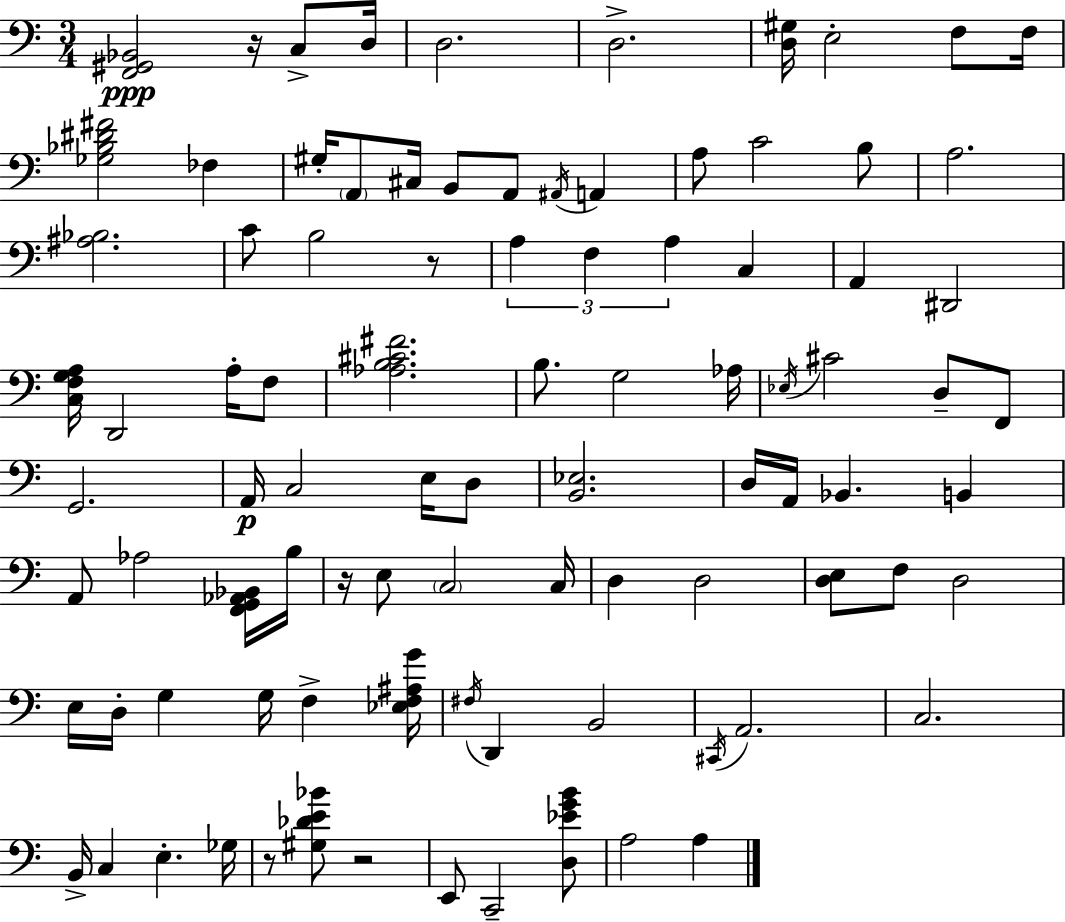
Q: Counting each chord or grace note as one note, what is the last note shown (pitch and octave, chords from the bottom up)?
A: A3